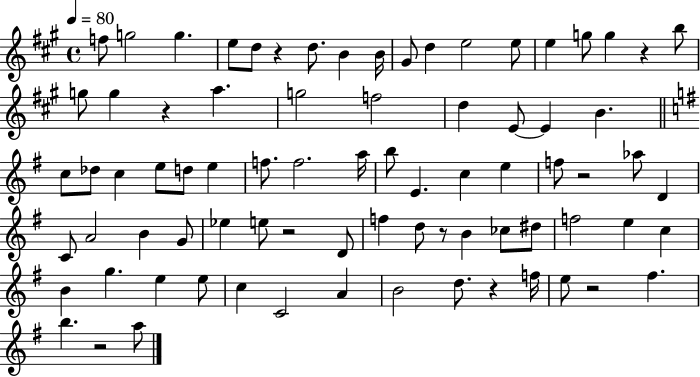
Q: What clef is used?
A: treble